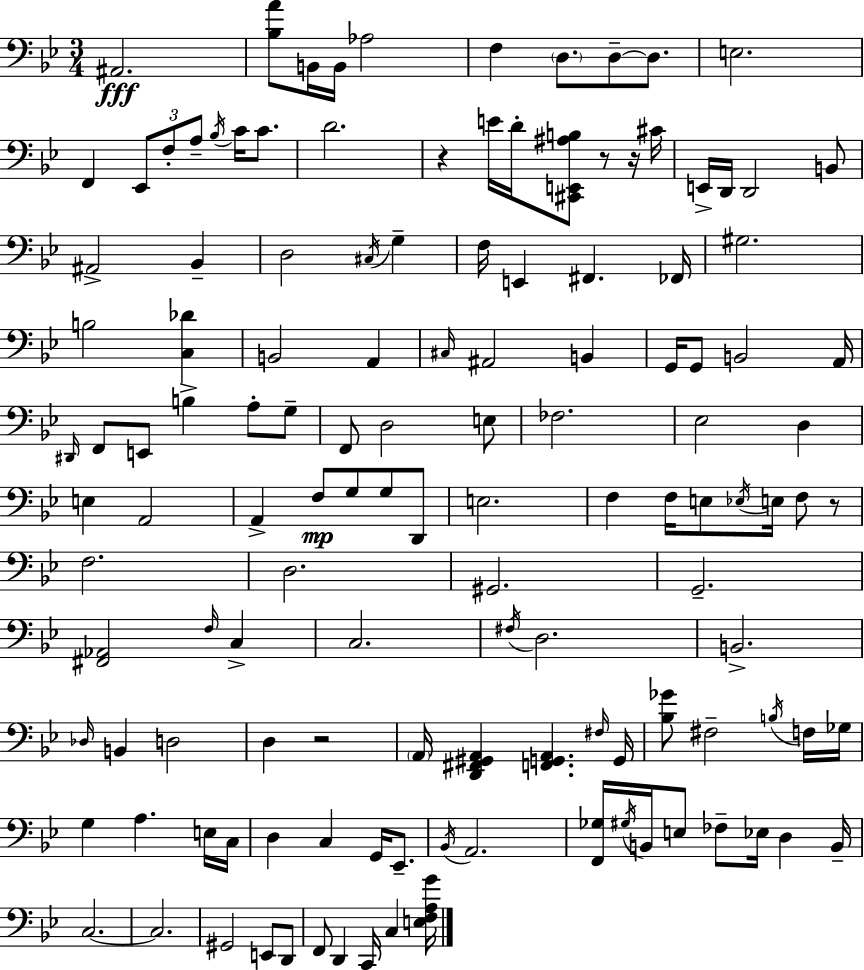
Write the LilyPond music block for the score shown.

{
  \clef bass
  \numericTimeSignature
  \time 3/4
  \key bes \major
  ais,2.\fff | <bes a'>8 b,16 b,16 aes2 | f4 \parenthesize d8. d8--~ d8. | e2. | \break f,4 \tuplet 3/2 { ees,8 f8-. a8-- } \acciaccatura { bes16 } c'16 c'8. | d'2. | r4 e'16 d'16-. <cis, e, ais b>8 r8 r16 cis'16 | e,16-> d,16 d,2 b,8 | \break ais,2-> bes,4-- | d2 \acciaccatura { cis16 } g4-- | f16 e,4 fis,4. fes,16 | gis2. | \break b2 <c des'>4 | b,2 a,4 | \grace { cis16 } ais,2 b,4 | g,16 g,8 b,2 a,16 | \break \grace { dis,16 } f,8 e,8 b4-> a8-. g8-- | f,8 d2 e8 | fes2. | ees2 d4 | \break e4 a,2 | a,4-> f8\mp g8 g8 d,8 | e2. | f4 f16 e8 \acciaccatura { ees16 } e16 f8 r8 | \break f2. | d2. | gis,2. | g,2.-- | \break <fis, aes,>2 \grace { f16 } c4-> | c2. | \acciaccatura { fis16 } d2. | b,2.-> | \break \grace { des16 } b,4 d2 | d4 r2 | \parenthesize a,16 <d, fis, gis, a,>4 <f, g, a,>4. \grace { fis16 } g,16 | <bes ges'>8 fis2-- \acciaccatura { b16 } f16 ges16 | \break g4 a4. e16 c16 | d4 c4 g,16 ees,8.-- | \acciaccatura { bes,16 } a,2. | <f, ges>16 \acciaccatura { gis16 } b,16 e8 fes8-- ees16 d4 b,16-- | \break c2.~ | c2. | gis,2 e,8 d,8 | f,8 d,4 c,16 c4 <e f a g'>16 | \break \bar "|."
}